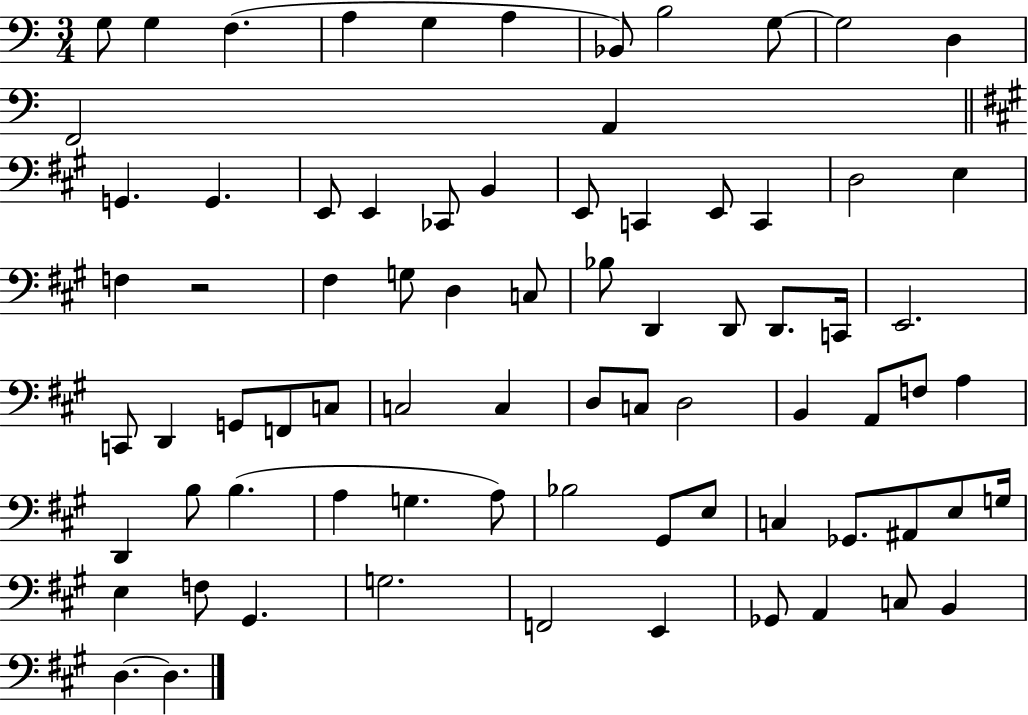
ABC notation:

X:1
T:
M:3/4
L:1/8
K:C clef=bass
G, G,2 (F,3 | A,2 G,2 A,2 | _B,,) =B,4 G,- | G,4 D,2 |
F,,4 A,,2 ||
K:A clef=bass
=G,,3 =G,,3 | E,, E,,2 _C,, B,,2 | E,, =C,,2 E,, =C,,2 | D,4 E,2 |
=F,2 z4 | F,2 =G, D,2 =C, | _B, D,,2 D,, D,,3/2 =C,,/2 | E,,6 |
=C,, D,,2 =G,, =F,, =C, | =C,4 =C,2 | D, =C, D,4 | B,,2 A,, =F, A,2 |
D,,2 B, (B,3 | A,2 =G,3 A,) | _B,4 G,, E, | =C,2 _G,,3/2 ^A,, E, =G,/2 |
E,2 =F, G,,3 | =G,6 | =F,,4 E,,2 | _G,, A,,2 =C, B,,2 |
D,3- D,3 |]